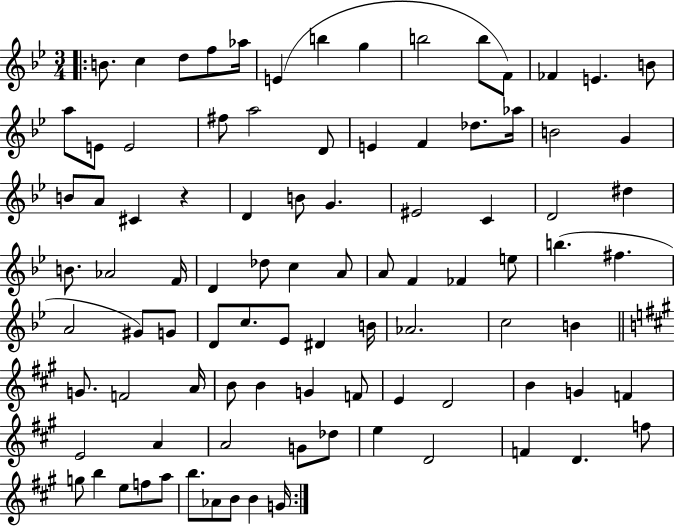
X:1
T:
M:3/4
L:1/8
K:Bb
|: =B3/2 c2 d f _a/2 | (=E2 =b2 g2 | =b4 =b F) | _F2 =E3 =B |
a =E =E4 | ^f a4 D | =E2 F2 _d3/2 _a/2 | =B4 G2 |
=B A ^C2 z2 | D2 =B G3 | ^E4 C2 | D4 ^d2 |
=B3/2 _A4 F/2 | D2 _d c2 A | A F2 _F2 =e | (=b3 ^f3 |
A4 ^G) =G | D c3/2 E ^D2 =B/2 | _A6 | c4 =B2 ||
K:A
=G3/2 =F4 A/2 | B B2 =G2 =F | E2 D4 | B2 =G2 =F2 |
E4 A2 | A4 =G _d | e2 D4 | =F2 D3 =f |
=g b2 e =f a | b3/2 _A B B2 =G/2 :|